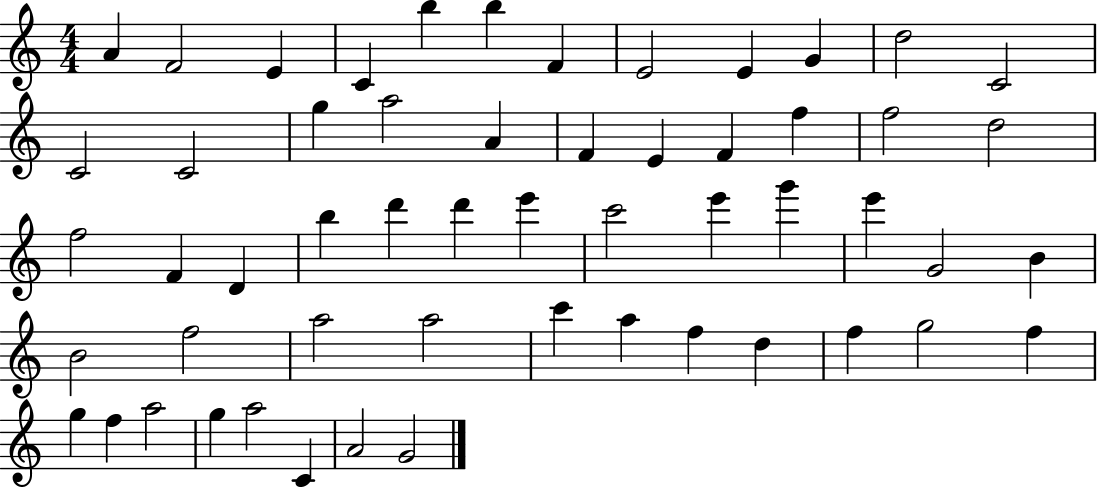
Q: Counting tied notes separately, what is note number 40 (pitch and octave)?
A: A5